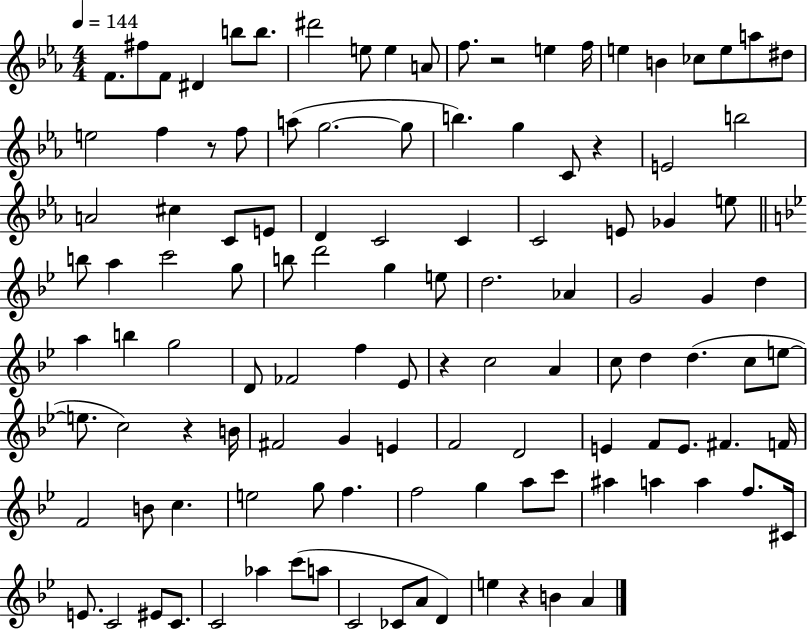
{
  \clef treble
  \numericTimeSignature
  \time 4/4
  \key ees \major
  \tempo 4 = 144
  f'8. fis''8 f'8 dis'4 b''8 b''8. | dis'''2 e''8 e''4 a'8 | f''8. r2 e''4 f''16 | e''4 b'4 ces''8 e''8 a''8 dis''8 | \break e''2 f''4 r8 f''8 | a''8( g''2.~ g''8 | b''4.) g''4 c'8 r4 | e'2 b''2 | \break a'2 cis''4 c'8 e'8 | d'4 c'2 c'4 | c'2 e'8 ges'4 e''8 | \bar "||" \break \key g \minor b''8 a''4 c'''2 g''8 | b''8 d'''2 g''4 e''8 | d''2. aes'4 | g'2 g'4 d''4 | \break a''4 b''4 g''2 | d'8 fes'2 f''4 ees'8 | r4 c''2 a'4 | c''8 d''4 d''4.( c''8 e''8~ | \break e''8. c''2) r4 b'16 | fis'2 g'4 e'4 | f'2 d'2 | e'4 f'8 e'8. fis'4. f'16 | \break f'2 b'8 c''4. | e''2 g''8 f''4. | f''2 g''4 a''8 c'''8 | ais''4 a''4 a''4 f''8. cis'16 | \break e'8. c'2 eis'8 c'8. | c'2 aes''4 c'''8( a''8 | c'2 ces'8 a'8 d'4) | e''4 r4 b'4 a'4 | \break \bar "|."
}